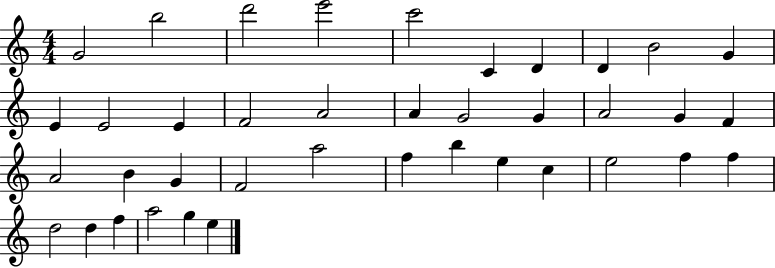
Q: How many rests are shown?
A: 0